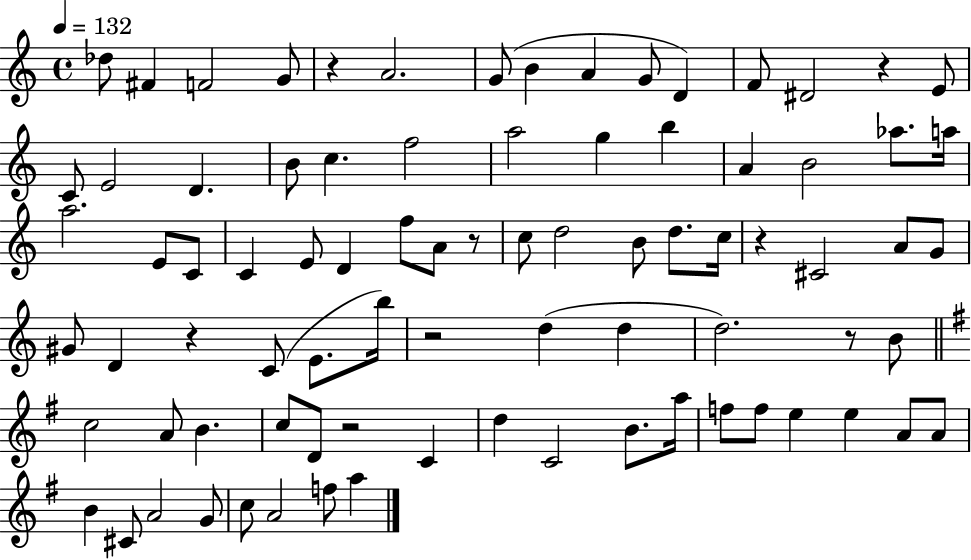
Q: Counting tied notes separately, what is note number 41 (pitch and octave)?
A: A4